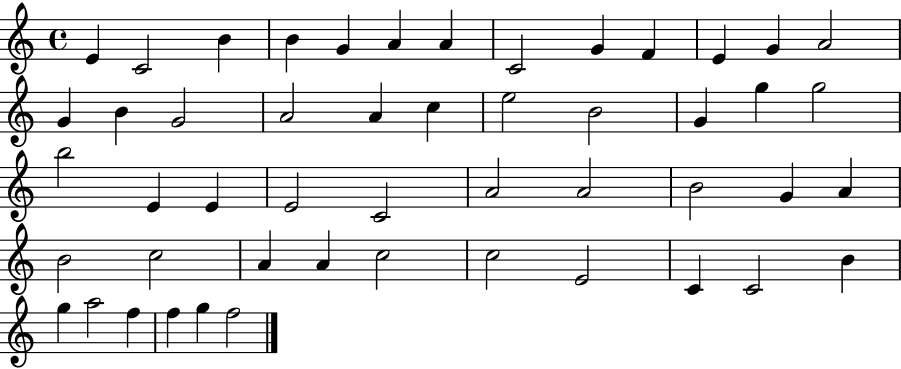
E4/q C4/h B4/q B4/q G4/q A4/q A4/q C4/h G4/q F4/q E4/q G4/q A4/h G4/q B4/q G4/h A4/h A4/q C5/q E5/h B4/h G4/q G5/q G5/h B5/h E4/q E4/q E4/h C4/h A4/h A4/h B4/h G4/q A4/q B4/h C5/h A4/q A4/q C5/h C5/h E4/h C4/q C4/h B4/q G5/q A5/h F5/q F5/q G5/q F5/h